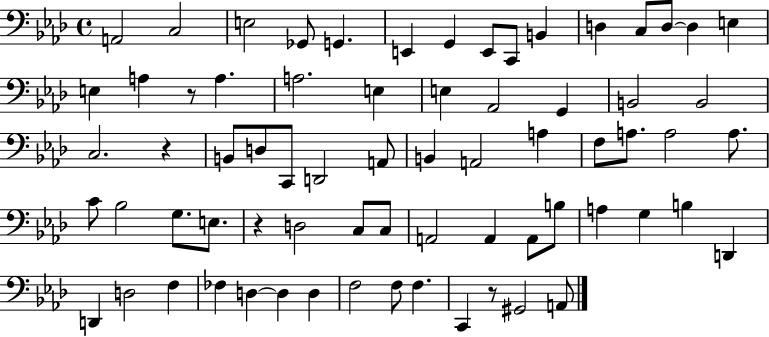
{
  \clef bass
  \time 4/4
  \defaultTimeSignature
  \key aes \major
  a,2 c2 | e2 ges,8 g,4. | e,4 g,4 e,8 c,8 b,4 | d4 c8 d8~ d4 e4 | \break e4 a4 r8 a4. | a2. e4 | e4 aes,2 g,4 | b,2 b,2 | \break c2. r4 | b,8 d8 c,8 d,2 a,8 | b,4 a,2 a4 | f8 a8. a2 a8. | \break c'8 bes2 g8. e8. | r4 d2 c8 c8 | a,2 a,4 a,8 b8 | a4 g4 b4 d,4 | \break d,4 d2 f4 | fes4 d4~ d4 d4 | f2 f8 f4. | c,4 r8 gis,2 a,8 | \break \bar "|."
}